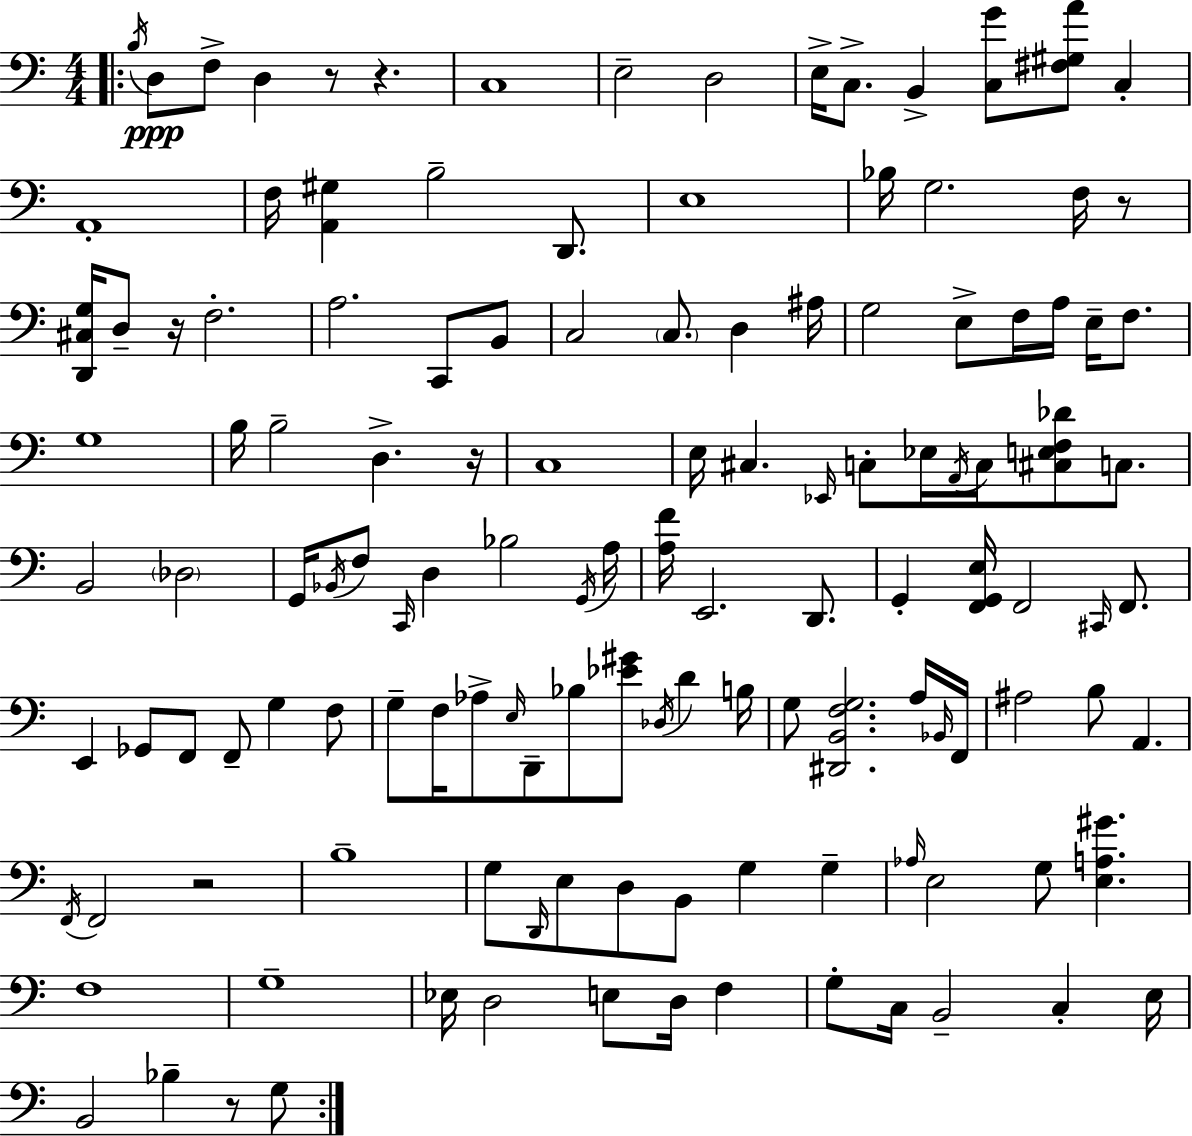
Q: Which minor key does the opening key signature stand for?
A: A minor